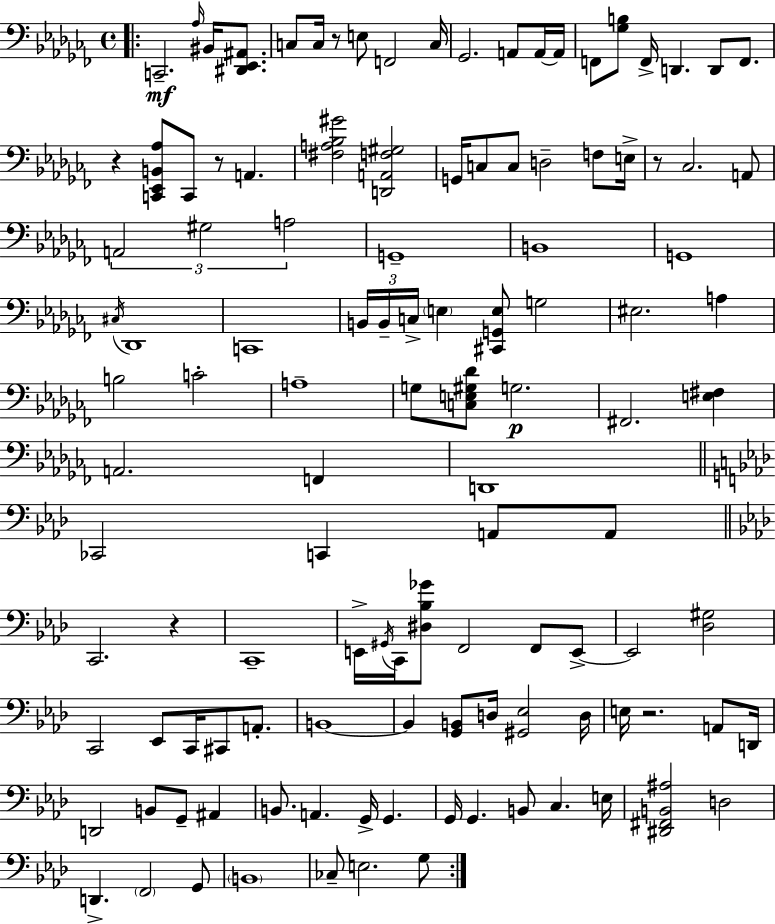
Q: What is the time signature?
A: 4/4